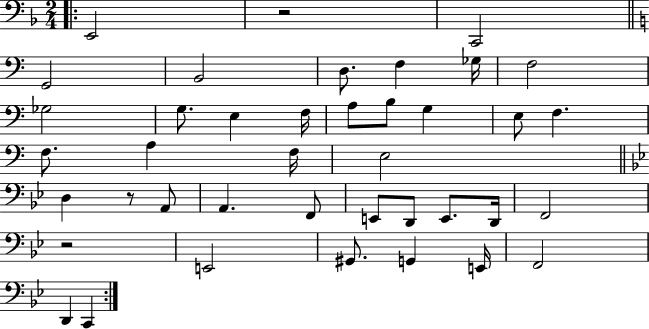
X:1
T:
M:2/4
L:1/8
K:F clef=bass
|: E,,4 | z4 | C,,4 ||
K:Am clef=bass
G,,4 | B,,4 | D,3/2 F,2 _G,/2 | F,4 |
_G,4 | G,3/2 E,2 F,/2 | A, B, G,2 | E, F,3 |
F,3/2 A,2 F,/2 | E,4 ||
K:Bb clef=bass
D,2 z A,, | A,,3 F,, | =E,, D,, =E,,3/2 D,,/2 | F,,4 |
z4 | =E,,4 | ^G,,3/2 =G,,2 =E,,/2 | F,,4 |
D,,2 C,,2 :|